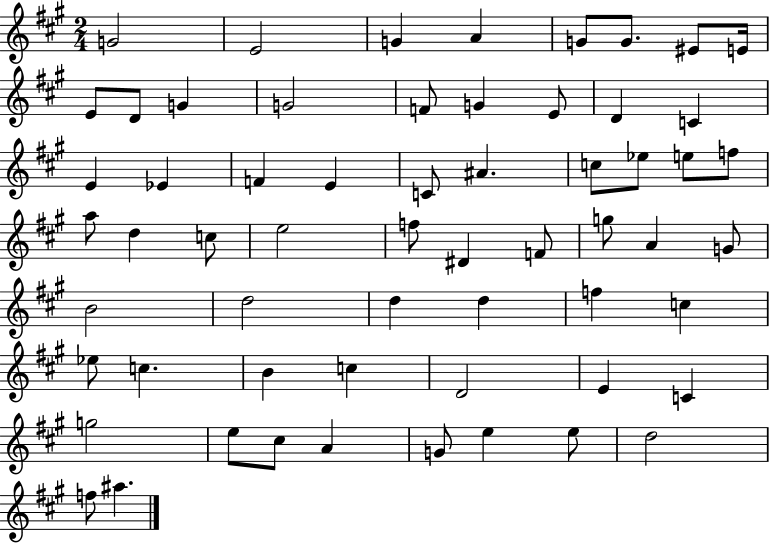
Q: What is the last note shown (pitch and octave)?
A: A#5